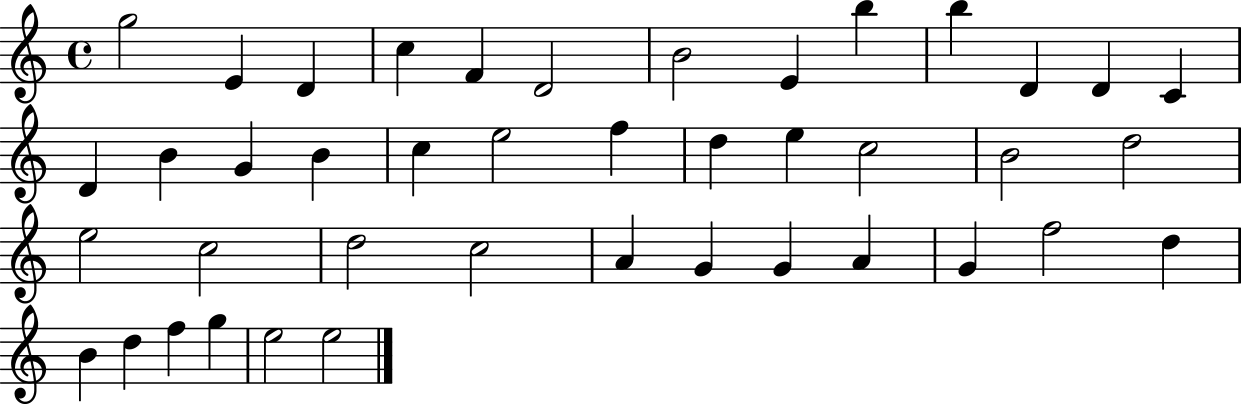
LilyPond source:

{
  \clef treble
  \time 4/4
  \defaultTimeSignature
  \key c \major
  g''2 e'4 d'4 | c''4 f'4 d'2 | b'2 e'4 b''4 | b''4 d'4 d'4 c'4 | \break d'4 b'4 g'4 b'4 | c''4 e''2 f''4 | d''4 e''4 c''2 | b'2 d''2 | \break e''2 c''2 | d''2 c''2 | a'4 g'4 g'4 a'4 | g'4 f''2 d''4 | \break b'4 d''4 f''4 g''4 | e''2 e''2 | \bar "|."
}